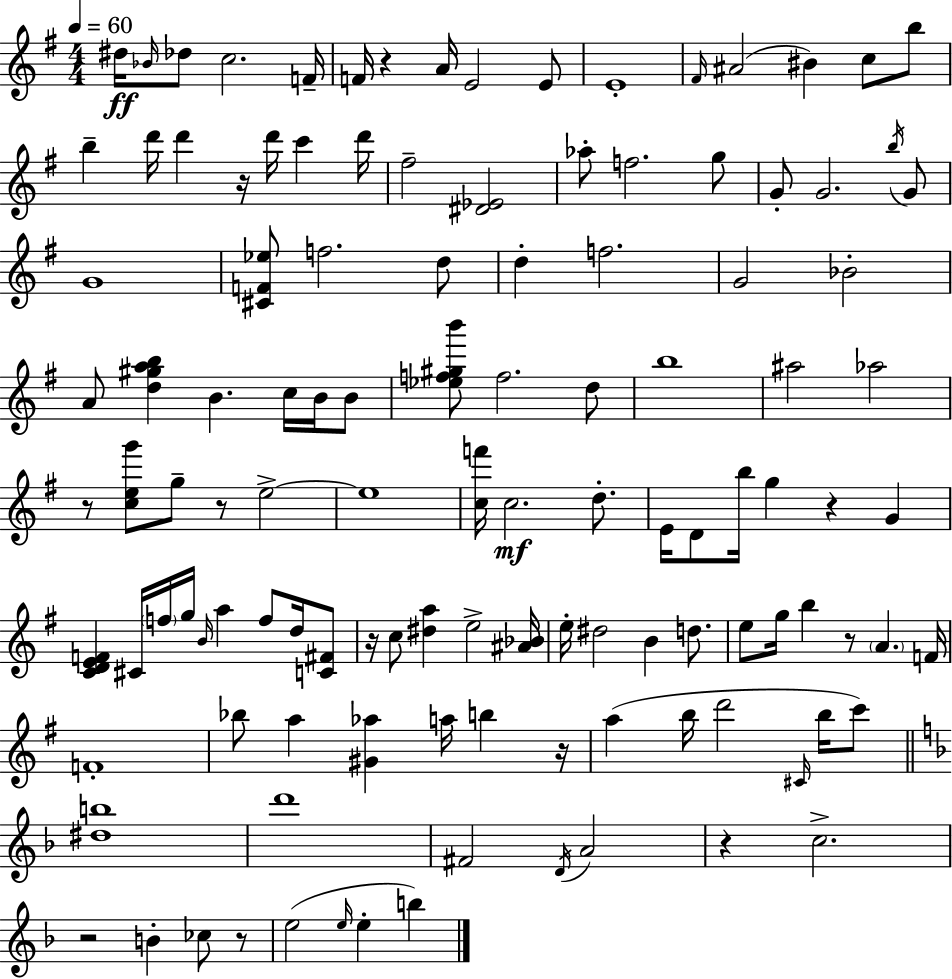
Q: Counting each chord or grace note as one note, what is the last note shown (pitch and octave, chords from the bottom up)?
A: B5